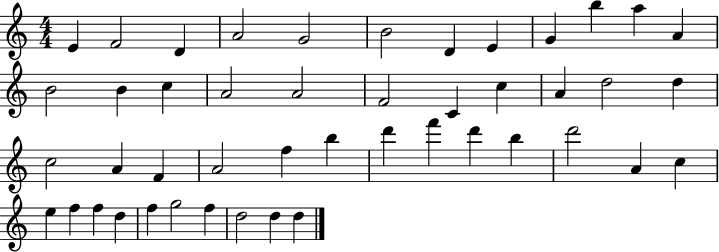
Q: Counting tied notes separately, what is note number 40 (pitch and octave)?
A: D5